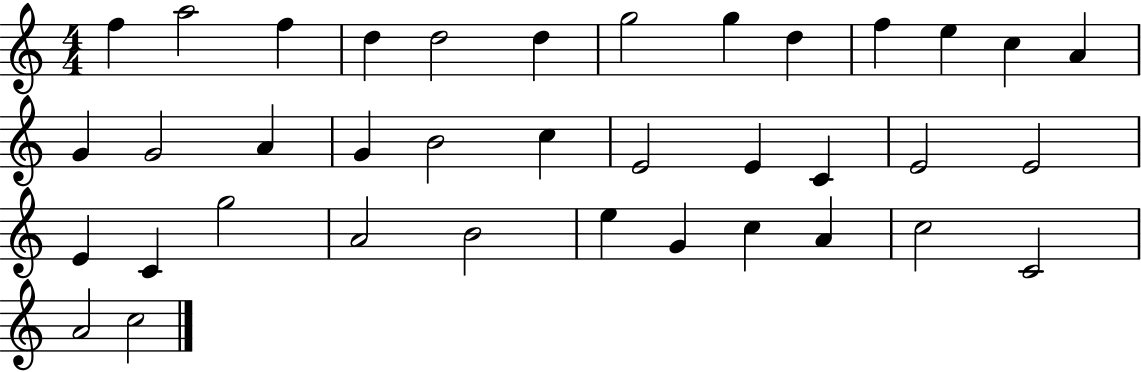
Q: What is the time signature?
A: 4/4